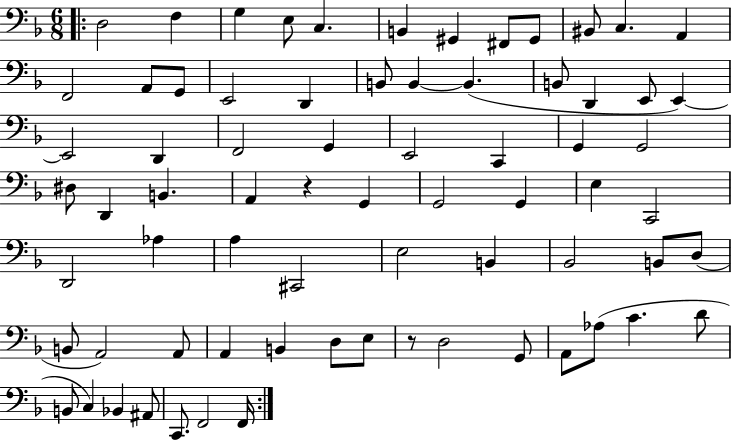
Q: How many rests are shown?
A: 2